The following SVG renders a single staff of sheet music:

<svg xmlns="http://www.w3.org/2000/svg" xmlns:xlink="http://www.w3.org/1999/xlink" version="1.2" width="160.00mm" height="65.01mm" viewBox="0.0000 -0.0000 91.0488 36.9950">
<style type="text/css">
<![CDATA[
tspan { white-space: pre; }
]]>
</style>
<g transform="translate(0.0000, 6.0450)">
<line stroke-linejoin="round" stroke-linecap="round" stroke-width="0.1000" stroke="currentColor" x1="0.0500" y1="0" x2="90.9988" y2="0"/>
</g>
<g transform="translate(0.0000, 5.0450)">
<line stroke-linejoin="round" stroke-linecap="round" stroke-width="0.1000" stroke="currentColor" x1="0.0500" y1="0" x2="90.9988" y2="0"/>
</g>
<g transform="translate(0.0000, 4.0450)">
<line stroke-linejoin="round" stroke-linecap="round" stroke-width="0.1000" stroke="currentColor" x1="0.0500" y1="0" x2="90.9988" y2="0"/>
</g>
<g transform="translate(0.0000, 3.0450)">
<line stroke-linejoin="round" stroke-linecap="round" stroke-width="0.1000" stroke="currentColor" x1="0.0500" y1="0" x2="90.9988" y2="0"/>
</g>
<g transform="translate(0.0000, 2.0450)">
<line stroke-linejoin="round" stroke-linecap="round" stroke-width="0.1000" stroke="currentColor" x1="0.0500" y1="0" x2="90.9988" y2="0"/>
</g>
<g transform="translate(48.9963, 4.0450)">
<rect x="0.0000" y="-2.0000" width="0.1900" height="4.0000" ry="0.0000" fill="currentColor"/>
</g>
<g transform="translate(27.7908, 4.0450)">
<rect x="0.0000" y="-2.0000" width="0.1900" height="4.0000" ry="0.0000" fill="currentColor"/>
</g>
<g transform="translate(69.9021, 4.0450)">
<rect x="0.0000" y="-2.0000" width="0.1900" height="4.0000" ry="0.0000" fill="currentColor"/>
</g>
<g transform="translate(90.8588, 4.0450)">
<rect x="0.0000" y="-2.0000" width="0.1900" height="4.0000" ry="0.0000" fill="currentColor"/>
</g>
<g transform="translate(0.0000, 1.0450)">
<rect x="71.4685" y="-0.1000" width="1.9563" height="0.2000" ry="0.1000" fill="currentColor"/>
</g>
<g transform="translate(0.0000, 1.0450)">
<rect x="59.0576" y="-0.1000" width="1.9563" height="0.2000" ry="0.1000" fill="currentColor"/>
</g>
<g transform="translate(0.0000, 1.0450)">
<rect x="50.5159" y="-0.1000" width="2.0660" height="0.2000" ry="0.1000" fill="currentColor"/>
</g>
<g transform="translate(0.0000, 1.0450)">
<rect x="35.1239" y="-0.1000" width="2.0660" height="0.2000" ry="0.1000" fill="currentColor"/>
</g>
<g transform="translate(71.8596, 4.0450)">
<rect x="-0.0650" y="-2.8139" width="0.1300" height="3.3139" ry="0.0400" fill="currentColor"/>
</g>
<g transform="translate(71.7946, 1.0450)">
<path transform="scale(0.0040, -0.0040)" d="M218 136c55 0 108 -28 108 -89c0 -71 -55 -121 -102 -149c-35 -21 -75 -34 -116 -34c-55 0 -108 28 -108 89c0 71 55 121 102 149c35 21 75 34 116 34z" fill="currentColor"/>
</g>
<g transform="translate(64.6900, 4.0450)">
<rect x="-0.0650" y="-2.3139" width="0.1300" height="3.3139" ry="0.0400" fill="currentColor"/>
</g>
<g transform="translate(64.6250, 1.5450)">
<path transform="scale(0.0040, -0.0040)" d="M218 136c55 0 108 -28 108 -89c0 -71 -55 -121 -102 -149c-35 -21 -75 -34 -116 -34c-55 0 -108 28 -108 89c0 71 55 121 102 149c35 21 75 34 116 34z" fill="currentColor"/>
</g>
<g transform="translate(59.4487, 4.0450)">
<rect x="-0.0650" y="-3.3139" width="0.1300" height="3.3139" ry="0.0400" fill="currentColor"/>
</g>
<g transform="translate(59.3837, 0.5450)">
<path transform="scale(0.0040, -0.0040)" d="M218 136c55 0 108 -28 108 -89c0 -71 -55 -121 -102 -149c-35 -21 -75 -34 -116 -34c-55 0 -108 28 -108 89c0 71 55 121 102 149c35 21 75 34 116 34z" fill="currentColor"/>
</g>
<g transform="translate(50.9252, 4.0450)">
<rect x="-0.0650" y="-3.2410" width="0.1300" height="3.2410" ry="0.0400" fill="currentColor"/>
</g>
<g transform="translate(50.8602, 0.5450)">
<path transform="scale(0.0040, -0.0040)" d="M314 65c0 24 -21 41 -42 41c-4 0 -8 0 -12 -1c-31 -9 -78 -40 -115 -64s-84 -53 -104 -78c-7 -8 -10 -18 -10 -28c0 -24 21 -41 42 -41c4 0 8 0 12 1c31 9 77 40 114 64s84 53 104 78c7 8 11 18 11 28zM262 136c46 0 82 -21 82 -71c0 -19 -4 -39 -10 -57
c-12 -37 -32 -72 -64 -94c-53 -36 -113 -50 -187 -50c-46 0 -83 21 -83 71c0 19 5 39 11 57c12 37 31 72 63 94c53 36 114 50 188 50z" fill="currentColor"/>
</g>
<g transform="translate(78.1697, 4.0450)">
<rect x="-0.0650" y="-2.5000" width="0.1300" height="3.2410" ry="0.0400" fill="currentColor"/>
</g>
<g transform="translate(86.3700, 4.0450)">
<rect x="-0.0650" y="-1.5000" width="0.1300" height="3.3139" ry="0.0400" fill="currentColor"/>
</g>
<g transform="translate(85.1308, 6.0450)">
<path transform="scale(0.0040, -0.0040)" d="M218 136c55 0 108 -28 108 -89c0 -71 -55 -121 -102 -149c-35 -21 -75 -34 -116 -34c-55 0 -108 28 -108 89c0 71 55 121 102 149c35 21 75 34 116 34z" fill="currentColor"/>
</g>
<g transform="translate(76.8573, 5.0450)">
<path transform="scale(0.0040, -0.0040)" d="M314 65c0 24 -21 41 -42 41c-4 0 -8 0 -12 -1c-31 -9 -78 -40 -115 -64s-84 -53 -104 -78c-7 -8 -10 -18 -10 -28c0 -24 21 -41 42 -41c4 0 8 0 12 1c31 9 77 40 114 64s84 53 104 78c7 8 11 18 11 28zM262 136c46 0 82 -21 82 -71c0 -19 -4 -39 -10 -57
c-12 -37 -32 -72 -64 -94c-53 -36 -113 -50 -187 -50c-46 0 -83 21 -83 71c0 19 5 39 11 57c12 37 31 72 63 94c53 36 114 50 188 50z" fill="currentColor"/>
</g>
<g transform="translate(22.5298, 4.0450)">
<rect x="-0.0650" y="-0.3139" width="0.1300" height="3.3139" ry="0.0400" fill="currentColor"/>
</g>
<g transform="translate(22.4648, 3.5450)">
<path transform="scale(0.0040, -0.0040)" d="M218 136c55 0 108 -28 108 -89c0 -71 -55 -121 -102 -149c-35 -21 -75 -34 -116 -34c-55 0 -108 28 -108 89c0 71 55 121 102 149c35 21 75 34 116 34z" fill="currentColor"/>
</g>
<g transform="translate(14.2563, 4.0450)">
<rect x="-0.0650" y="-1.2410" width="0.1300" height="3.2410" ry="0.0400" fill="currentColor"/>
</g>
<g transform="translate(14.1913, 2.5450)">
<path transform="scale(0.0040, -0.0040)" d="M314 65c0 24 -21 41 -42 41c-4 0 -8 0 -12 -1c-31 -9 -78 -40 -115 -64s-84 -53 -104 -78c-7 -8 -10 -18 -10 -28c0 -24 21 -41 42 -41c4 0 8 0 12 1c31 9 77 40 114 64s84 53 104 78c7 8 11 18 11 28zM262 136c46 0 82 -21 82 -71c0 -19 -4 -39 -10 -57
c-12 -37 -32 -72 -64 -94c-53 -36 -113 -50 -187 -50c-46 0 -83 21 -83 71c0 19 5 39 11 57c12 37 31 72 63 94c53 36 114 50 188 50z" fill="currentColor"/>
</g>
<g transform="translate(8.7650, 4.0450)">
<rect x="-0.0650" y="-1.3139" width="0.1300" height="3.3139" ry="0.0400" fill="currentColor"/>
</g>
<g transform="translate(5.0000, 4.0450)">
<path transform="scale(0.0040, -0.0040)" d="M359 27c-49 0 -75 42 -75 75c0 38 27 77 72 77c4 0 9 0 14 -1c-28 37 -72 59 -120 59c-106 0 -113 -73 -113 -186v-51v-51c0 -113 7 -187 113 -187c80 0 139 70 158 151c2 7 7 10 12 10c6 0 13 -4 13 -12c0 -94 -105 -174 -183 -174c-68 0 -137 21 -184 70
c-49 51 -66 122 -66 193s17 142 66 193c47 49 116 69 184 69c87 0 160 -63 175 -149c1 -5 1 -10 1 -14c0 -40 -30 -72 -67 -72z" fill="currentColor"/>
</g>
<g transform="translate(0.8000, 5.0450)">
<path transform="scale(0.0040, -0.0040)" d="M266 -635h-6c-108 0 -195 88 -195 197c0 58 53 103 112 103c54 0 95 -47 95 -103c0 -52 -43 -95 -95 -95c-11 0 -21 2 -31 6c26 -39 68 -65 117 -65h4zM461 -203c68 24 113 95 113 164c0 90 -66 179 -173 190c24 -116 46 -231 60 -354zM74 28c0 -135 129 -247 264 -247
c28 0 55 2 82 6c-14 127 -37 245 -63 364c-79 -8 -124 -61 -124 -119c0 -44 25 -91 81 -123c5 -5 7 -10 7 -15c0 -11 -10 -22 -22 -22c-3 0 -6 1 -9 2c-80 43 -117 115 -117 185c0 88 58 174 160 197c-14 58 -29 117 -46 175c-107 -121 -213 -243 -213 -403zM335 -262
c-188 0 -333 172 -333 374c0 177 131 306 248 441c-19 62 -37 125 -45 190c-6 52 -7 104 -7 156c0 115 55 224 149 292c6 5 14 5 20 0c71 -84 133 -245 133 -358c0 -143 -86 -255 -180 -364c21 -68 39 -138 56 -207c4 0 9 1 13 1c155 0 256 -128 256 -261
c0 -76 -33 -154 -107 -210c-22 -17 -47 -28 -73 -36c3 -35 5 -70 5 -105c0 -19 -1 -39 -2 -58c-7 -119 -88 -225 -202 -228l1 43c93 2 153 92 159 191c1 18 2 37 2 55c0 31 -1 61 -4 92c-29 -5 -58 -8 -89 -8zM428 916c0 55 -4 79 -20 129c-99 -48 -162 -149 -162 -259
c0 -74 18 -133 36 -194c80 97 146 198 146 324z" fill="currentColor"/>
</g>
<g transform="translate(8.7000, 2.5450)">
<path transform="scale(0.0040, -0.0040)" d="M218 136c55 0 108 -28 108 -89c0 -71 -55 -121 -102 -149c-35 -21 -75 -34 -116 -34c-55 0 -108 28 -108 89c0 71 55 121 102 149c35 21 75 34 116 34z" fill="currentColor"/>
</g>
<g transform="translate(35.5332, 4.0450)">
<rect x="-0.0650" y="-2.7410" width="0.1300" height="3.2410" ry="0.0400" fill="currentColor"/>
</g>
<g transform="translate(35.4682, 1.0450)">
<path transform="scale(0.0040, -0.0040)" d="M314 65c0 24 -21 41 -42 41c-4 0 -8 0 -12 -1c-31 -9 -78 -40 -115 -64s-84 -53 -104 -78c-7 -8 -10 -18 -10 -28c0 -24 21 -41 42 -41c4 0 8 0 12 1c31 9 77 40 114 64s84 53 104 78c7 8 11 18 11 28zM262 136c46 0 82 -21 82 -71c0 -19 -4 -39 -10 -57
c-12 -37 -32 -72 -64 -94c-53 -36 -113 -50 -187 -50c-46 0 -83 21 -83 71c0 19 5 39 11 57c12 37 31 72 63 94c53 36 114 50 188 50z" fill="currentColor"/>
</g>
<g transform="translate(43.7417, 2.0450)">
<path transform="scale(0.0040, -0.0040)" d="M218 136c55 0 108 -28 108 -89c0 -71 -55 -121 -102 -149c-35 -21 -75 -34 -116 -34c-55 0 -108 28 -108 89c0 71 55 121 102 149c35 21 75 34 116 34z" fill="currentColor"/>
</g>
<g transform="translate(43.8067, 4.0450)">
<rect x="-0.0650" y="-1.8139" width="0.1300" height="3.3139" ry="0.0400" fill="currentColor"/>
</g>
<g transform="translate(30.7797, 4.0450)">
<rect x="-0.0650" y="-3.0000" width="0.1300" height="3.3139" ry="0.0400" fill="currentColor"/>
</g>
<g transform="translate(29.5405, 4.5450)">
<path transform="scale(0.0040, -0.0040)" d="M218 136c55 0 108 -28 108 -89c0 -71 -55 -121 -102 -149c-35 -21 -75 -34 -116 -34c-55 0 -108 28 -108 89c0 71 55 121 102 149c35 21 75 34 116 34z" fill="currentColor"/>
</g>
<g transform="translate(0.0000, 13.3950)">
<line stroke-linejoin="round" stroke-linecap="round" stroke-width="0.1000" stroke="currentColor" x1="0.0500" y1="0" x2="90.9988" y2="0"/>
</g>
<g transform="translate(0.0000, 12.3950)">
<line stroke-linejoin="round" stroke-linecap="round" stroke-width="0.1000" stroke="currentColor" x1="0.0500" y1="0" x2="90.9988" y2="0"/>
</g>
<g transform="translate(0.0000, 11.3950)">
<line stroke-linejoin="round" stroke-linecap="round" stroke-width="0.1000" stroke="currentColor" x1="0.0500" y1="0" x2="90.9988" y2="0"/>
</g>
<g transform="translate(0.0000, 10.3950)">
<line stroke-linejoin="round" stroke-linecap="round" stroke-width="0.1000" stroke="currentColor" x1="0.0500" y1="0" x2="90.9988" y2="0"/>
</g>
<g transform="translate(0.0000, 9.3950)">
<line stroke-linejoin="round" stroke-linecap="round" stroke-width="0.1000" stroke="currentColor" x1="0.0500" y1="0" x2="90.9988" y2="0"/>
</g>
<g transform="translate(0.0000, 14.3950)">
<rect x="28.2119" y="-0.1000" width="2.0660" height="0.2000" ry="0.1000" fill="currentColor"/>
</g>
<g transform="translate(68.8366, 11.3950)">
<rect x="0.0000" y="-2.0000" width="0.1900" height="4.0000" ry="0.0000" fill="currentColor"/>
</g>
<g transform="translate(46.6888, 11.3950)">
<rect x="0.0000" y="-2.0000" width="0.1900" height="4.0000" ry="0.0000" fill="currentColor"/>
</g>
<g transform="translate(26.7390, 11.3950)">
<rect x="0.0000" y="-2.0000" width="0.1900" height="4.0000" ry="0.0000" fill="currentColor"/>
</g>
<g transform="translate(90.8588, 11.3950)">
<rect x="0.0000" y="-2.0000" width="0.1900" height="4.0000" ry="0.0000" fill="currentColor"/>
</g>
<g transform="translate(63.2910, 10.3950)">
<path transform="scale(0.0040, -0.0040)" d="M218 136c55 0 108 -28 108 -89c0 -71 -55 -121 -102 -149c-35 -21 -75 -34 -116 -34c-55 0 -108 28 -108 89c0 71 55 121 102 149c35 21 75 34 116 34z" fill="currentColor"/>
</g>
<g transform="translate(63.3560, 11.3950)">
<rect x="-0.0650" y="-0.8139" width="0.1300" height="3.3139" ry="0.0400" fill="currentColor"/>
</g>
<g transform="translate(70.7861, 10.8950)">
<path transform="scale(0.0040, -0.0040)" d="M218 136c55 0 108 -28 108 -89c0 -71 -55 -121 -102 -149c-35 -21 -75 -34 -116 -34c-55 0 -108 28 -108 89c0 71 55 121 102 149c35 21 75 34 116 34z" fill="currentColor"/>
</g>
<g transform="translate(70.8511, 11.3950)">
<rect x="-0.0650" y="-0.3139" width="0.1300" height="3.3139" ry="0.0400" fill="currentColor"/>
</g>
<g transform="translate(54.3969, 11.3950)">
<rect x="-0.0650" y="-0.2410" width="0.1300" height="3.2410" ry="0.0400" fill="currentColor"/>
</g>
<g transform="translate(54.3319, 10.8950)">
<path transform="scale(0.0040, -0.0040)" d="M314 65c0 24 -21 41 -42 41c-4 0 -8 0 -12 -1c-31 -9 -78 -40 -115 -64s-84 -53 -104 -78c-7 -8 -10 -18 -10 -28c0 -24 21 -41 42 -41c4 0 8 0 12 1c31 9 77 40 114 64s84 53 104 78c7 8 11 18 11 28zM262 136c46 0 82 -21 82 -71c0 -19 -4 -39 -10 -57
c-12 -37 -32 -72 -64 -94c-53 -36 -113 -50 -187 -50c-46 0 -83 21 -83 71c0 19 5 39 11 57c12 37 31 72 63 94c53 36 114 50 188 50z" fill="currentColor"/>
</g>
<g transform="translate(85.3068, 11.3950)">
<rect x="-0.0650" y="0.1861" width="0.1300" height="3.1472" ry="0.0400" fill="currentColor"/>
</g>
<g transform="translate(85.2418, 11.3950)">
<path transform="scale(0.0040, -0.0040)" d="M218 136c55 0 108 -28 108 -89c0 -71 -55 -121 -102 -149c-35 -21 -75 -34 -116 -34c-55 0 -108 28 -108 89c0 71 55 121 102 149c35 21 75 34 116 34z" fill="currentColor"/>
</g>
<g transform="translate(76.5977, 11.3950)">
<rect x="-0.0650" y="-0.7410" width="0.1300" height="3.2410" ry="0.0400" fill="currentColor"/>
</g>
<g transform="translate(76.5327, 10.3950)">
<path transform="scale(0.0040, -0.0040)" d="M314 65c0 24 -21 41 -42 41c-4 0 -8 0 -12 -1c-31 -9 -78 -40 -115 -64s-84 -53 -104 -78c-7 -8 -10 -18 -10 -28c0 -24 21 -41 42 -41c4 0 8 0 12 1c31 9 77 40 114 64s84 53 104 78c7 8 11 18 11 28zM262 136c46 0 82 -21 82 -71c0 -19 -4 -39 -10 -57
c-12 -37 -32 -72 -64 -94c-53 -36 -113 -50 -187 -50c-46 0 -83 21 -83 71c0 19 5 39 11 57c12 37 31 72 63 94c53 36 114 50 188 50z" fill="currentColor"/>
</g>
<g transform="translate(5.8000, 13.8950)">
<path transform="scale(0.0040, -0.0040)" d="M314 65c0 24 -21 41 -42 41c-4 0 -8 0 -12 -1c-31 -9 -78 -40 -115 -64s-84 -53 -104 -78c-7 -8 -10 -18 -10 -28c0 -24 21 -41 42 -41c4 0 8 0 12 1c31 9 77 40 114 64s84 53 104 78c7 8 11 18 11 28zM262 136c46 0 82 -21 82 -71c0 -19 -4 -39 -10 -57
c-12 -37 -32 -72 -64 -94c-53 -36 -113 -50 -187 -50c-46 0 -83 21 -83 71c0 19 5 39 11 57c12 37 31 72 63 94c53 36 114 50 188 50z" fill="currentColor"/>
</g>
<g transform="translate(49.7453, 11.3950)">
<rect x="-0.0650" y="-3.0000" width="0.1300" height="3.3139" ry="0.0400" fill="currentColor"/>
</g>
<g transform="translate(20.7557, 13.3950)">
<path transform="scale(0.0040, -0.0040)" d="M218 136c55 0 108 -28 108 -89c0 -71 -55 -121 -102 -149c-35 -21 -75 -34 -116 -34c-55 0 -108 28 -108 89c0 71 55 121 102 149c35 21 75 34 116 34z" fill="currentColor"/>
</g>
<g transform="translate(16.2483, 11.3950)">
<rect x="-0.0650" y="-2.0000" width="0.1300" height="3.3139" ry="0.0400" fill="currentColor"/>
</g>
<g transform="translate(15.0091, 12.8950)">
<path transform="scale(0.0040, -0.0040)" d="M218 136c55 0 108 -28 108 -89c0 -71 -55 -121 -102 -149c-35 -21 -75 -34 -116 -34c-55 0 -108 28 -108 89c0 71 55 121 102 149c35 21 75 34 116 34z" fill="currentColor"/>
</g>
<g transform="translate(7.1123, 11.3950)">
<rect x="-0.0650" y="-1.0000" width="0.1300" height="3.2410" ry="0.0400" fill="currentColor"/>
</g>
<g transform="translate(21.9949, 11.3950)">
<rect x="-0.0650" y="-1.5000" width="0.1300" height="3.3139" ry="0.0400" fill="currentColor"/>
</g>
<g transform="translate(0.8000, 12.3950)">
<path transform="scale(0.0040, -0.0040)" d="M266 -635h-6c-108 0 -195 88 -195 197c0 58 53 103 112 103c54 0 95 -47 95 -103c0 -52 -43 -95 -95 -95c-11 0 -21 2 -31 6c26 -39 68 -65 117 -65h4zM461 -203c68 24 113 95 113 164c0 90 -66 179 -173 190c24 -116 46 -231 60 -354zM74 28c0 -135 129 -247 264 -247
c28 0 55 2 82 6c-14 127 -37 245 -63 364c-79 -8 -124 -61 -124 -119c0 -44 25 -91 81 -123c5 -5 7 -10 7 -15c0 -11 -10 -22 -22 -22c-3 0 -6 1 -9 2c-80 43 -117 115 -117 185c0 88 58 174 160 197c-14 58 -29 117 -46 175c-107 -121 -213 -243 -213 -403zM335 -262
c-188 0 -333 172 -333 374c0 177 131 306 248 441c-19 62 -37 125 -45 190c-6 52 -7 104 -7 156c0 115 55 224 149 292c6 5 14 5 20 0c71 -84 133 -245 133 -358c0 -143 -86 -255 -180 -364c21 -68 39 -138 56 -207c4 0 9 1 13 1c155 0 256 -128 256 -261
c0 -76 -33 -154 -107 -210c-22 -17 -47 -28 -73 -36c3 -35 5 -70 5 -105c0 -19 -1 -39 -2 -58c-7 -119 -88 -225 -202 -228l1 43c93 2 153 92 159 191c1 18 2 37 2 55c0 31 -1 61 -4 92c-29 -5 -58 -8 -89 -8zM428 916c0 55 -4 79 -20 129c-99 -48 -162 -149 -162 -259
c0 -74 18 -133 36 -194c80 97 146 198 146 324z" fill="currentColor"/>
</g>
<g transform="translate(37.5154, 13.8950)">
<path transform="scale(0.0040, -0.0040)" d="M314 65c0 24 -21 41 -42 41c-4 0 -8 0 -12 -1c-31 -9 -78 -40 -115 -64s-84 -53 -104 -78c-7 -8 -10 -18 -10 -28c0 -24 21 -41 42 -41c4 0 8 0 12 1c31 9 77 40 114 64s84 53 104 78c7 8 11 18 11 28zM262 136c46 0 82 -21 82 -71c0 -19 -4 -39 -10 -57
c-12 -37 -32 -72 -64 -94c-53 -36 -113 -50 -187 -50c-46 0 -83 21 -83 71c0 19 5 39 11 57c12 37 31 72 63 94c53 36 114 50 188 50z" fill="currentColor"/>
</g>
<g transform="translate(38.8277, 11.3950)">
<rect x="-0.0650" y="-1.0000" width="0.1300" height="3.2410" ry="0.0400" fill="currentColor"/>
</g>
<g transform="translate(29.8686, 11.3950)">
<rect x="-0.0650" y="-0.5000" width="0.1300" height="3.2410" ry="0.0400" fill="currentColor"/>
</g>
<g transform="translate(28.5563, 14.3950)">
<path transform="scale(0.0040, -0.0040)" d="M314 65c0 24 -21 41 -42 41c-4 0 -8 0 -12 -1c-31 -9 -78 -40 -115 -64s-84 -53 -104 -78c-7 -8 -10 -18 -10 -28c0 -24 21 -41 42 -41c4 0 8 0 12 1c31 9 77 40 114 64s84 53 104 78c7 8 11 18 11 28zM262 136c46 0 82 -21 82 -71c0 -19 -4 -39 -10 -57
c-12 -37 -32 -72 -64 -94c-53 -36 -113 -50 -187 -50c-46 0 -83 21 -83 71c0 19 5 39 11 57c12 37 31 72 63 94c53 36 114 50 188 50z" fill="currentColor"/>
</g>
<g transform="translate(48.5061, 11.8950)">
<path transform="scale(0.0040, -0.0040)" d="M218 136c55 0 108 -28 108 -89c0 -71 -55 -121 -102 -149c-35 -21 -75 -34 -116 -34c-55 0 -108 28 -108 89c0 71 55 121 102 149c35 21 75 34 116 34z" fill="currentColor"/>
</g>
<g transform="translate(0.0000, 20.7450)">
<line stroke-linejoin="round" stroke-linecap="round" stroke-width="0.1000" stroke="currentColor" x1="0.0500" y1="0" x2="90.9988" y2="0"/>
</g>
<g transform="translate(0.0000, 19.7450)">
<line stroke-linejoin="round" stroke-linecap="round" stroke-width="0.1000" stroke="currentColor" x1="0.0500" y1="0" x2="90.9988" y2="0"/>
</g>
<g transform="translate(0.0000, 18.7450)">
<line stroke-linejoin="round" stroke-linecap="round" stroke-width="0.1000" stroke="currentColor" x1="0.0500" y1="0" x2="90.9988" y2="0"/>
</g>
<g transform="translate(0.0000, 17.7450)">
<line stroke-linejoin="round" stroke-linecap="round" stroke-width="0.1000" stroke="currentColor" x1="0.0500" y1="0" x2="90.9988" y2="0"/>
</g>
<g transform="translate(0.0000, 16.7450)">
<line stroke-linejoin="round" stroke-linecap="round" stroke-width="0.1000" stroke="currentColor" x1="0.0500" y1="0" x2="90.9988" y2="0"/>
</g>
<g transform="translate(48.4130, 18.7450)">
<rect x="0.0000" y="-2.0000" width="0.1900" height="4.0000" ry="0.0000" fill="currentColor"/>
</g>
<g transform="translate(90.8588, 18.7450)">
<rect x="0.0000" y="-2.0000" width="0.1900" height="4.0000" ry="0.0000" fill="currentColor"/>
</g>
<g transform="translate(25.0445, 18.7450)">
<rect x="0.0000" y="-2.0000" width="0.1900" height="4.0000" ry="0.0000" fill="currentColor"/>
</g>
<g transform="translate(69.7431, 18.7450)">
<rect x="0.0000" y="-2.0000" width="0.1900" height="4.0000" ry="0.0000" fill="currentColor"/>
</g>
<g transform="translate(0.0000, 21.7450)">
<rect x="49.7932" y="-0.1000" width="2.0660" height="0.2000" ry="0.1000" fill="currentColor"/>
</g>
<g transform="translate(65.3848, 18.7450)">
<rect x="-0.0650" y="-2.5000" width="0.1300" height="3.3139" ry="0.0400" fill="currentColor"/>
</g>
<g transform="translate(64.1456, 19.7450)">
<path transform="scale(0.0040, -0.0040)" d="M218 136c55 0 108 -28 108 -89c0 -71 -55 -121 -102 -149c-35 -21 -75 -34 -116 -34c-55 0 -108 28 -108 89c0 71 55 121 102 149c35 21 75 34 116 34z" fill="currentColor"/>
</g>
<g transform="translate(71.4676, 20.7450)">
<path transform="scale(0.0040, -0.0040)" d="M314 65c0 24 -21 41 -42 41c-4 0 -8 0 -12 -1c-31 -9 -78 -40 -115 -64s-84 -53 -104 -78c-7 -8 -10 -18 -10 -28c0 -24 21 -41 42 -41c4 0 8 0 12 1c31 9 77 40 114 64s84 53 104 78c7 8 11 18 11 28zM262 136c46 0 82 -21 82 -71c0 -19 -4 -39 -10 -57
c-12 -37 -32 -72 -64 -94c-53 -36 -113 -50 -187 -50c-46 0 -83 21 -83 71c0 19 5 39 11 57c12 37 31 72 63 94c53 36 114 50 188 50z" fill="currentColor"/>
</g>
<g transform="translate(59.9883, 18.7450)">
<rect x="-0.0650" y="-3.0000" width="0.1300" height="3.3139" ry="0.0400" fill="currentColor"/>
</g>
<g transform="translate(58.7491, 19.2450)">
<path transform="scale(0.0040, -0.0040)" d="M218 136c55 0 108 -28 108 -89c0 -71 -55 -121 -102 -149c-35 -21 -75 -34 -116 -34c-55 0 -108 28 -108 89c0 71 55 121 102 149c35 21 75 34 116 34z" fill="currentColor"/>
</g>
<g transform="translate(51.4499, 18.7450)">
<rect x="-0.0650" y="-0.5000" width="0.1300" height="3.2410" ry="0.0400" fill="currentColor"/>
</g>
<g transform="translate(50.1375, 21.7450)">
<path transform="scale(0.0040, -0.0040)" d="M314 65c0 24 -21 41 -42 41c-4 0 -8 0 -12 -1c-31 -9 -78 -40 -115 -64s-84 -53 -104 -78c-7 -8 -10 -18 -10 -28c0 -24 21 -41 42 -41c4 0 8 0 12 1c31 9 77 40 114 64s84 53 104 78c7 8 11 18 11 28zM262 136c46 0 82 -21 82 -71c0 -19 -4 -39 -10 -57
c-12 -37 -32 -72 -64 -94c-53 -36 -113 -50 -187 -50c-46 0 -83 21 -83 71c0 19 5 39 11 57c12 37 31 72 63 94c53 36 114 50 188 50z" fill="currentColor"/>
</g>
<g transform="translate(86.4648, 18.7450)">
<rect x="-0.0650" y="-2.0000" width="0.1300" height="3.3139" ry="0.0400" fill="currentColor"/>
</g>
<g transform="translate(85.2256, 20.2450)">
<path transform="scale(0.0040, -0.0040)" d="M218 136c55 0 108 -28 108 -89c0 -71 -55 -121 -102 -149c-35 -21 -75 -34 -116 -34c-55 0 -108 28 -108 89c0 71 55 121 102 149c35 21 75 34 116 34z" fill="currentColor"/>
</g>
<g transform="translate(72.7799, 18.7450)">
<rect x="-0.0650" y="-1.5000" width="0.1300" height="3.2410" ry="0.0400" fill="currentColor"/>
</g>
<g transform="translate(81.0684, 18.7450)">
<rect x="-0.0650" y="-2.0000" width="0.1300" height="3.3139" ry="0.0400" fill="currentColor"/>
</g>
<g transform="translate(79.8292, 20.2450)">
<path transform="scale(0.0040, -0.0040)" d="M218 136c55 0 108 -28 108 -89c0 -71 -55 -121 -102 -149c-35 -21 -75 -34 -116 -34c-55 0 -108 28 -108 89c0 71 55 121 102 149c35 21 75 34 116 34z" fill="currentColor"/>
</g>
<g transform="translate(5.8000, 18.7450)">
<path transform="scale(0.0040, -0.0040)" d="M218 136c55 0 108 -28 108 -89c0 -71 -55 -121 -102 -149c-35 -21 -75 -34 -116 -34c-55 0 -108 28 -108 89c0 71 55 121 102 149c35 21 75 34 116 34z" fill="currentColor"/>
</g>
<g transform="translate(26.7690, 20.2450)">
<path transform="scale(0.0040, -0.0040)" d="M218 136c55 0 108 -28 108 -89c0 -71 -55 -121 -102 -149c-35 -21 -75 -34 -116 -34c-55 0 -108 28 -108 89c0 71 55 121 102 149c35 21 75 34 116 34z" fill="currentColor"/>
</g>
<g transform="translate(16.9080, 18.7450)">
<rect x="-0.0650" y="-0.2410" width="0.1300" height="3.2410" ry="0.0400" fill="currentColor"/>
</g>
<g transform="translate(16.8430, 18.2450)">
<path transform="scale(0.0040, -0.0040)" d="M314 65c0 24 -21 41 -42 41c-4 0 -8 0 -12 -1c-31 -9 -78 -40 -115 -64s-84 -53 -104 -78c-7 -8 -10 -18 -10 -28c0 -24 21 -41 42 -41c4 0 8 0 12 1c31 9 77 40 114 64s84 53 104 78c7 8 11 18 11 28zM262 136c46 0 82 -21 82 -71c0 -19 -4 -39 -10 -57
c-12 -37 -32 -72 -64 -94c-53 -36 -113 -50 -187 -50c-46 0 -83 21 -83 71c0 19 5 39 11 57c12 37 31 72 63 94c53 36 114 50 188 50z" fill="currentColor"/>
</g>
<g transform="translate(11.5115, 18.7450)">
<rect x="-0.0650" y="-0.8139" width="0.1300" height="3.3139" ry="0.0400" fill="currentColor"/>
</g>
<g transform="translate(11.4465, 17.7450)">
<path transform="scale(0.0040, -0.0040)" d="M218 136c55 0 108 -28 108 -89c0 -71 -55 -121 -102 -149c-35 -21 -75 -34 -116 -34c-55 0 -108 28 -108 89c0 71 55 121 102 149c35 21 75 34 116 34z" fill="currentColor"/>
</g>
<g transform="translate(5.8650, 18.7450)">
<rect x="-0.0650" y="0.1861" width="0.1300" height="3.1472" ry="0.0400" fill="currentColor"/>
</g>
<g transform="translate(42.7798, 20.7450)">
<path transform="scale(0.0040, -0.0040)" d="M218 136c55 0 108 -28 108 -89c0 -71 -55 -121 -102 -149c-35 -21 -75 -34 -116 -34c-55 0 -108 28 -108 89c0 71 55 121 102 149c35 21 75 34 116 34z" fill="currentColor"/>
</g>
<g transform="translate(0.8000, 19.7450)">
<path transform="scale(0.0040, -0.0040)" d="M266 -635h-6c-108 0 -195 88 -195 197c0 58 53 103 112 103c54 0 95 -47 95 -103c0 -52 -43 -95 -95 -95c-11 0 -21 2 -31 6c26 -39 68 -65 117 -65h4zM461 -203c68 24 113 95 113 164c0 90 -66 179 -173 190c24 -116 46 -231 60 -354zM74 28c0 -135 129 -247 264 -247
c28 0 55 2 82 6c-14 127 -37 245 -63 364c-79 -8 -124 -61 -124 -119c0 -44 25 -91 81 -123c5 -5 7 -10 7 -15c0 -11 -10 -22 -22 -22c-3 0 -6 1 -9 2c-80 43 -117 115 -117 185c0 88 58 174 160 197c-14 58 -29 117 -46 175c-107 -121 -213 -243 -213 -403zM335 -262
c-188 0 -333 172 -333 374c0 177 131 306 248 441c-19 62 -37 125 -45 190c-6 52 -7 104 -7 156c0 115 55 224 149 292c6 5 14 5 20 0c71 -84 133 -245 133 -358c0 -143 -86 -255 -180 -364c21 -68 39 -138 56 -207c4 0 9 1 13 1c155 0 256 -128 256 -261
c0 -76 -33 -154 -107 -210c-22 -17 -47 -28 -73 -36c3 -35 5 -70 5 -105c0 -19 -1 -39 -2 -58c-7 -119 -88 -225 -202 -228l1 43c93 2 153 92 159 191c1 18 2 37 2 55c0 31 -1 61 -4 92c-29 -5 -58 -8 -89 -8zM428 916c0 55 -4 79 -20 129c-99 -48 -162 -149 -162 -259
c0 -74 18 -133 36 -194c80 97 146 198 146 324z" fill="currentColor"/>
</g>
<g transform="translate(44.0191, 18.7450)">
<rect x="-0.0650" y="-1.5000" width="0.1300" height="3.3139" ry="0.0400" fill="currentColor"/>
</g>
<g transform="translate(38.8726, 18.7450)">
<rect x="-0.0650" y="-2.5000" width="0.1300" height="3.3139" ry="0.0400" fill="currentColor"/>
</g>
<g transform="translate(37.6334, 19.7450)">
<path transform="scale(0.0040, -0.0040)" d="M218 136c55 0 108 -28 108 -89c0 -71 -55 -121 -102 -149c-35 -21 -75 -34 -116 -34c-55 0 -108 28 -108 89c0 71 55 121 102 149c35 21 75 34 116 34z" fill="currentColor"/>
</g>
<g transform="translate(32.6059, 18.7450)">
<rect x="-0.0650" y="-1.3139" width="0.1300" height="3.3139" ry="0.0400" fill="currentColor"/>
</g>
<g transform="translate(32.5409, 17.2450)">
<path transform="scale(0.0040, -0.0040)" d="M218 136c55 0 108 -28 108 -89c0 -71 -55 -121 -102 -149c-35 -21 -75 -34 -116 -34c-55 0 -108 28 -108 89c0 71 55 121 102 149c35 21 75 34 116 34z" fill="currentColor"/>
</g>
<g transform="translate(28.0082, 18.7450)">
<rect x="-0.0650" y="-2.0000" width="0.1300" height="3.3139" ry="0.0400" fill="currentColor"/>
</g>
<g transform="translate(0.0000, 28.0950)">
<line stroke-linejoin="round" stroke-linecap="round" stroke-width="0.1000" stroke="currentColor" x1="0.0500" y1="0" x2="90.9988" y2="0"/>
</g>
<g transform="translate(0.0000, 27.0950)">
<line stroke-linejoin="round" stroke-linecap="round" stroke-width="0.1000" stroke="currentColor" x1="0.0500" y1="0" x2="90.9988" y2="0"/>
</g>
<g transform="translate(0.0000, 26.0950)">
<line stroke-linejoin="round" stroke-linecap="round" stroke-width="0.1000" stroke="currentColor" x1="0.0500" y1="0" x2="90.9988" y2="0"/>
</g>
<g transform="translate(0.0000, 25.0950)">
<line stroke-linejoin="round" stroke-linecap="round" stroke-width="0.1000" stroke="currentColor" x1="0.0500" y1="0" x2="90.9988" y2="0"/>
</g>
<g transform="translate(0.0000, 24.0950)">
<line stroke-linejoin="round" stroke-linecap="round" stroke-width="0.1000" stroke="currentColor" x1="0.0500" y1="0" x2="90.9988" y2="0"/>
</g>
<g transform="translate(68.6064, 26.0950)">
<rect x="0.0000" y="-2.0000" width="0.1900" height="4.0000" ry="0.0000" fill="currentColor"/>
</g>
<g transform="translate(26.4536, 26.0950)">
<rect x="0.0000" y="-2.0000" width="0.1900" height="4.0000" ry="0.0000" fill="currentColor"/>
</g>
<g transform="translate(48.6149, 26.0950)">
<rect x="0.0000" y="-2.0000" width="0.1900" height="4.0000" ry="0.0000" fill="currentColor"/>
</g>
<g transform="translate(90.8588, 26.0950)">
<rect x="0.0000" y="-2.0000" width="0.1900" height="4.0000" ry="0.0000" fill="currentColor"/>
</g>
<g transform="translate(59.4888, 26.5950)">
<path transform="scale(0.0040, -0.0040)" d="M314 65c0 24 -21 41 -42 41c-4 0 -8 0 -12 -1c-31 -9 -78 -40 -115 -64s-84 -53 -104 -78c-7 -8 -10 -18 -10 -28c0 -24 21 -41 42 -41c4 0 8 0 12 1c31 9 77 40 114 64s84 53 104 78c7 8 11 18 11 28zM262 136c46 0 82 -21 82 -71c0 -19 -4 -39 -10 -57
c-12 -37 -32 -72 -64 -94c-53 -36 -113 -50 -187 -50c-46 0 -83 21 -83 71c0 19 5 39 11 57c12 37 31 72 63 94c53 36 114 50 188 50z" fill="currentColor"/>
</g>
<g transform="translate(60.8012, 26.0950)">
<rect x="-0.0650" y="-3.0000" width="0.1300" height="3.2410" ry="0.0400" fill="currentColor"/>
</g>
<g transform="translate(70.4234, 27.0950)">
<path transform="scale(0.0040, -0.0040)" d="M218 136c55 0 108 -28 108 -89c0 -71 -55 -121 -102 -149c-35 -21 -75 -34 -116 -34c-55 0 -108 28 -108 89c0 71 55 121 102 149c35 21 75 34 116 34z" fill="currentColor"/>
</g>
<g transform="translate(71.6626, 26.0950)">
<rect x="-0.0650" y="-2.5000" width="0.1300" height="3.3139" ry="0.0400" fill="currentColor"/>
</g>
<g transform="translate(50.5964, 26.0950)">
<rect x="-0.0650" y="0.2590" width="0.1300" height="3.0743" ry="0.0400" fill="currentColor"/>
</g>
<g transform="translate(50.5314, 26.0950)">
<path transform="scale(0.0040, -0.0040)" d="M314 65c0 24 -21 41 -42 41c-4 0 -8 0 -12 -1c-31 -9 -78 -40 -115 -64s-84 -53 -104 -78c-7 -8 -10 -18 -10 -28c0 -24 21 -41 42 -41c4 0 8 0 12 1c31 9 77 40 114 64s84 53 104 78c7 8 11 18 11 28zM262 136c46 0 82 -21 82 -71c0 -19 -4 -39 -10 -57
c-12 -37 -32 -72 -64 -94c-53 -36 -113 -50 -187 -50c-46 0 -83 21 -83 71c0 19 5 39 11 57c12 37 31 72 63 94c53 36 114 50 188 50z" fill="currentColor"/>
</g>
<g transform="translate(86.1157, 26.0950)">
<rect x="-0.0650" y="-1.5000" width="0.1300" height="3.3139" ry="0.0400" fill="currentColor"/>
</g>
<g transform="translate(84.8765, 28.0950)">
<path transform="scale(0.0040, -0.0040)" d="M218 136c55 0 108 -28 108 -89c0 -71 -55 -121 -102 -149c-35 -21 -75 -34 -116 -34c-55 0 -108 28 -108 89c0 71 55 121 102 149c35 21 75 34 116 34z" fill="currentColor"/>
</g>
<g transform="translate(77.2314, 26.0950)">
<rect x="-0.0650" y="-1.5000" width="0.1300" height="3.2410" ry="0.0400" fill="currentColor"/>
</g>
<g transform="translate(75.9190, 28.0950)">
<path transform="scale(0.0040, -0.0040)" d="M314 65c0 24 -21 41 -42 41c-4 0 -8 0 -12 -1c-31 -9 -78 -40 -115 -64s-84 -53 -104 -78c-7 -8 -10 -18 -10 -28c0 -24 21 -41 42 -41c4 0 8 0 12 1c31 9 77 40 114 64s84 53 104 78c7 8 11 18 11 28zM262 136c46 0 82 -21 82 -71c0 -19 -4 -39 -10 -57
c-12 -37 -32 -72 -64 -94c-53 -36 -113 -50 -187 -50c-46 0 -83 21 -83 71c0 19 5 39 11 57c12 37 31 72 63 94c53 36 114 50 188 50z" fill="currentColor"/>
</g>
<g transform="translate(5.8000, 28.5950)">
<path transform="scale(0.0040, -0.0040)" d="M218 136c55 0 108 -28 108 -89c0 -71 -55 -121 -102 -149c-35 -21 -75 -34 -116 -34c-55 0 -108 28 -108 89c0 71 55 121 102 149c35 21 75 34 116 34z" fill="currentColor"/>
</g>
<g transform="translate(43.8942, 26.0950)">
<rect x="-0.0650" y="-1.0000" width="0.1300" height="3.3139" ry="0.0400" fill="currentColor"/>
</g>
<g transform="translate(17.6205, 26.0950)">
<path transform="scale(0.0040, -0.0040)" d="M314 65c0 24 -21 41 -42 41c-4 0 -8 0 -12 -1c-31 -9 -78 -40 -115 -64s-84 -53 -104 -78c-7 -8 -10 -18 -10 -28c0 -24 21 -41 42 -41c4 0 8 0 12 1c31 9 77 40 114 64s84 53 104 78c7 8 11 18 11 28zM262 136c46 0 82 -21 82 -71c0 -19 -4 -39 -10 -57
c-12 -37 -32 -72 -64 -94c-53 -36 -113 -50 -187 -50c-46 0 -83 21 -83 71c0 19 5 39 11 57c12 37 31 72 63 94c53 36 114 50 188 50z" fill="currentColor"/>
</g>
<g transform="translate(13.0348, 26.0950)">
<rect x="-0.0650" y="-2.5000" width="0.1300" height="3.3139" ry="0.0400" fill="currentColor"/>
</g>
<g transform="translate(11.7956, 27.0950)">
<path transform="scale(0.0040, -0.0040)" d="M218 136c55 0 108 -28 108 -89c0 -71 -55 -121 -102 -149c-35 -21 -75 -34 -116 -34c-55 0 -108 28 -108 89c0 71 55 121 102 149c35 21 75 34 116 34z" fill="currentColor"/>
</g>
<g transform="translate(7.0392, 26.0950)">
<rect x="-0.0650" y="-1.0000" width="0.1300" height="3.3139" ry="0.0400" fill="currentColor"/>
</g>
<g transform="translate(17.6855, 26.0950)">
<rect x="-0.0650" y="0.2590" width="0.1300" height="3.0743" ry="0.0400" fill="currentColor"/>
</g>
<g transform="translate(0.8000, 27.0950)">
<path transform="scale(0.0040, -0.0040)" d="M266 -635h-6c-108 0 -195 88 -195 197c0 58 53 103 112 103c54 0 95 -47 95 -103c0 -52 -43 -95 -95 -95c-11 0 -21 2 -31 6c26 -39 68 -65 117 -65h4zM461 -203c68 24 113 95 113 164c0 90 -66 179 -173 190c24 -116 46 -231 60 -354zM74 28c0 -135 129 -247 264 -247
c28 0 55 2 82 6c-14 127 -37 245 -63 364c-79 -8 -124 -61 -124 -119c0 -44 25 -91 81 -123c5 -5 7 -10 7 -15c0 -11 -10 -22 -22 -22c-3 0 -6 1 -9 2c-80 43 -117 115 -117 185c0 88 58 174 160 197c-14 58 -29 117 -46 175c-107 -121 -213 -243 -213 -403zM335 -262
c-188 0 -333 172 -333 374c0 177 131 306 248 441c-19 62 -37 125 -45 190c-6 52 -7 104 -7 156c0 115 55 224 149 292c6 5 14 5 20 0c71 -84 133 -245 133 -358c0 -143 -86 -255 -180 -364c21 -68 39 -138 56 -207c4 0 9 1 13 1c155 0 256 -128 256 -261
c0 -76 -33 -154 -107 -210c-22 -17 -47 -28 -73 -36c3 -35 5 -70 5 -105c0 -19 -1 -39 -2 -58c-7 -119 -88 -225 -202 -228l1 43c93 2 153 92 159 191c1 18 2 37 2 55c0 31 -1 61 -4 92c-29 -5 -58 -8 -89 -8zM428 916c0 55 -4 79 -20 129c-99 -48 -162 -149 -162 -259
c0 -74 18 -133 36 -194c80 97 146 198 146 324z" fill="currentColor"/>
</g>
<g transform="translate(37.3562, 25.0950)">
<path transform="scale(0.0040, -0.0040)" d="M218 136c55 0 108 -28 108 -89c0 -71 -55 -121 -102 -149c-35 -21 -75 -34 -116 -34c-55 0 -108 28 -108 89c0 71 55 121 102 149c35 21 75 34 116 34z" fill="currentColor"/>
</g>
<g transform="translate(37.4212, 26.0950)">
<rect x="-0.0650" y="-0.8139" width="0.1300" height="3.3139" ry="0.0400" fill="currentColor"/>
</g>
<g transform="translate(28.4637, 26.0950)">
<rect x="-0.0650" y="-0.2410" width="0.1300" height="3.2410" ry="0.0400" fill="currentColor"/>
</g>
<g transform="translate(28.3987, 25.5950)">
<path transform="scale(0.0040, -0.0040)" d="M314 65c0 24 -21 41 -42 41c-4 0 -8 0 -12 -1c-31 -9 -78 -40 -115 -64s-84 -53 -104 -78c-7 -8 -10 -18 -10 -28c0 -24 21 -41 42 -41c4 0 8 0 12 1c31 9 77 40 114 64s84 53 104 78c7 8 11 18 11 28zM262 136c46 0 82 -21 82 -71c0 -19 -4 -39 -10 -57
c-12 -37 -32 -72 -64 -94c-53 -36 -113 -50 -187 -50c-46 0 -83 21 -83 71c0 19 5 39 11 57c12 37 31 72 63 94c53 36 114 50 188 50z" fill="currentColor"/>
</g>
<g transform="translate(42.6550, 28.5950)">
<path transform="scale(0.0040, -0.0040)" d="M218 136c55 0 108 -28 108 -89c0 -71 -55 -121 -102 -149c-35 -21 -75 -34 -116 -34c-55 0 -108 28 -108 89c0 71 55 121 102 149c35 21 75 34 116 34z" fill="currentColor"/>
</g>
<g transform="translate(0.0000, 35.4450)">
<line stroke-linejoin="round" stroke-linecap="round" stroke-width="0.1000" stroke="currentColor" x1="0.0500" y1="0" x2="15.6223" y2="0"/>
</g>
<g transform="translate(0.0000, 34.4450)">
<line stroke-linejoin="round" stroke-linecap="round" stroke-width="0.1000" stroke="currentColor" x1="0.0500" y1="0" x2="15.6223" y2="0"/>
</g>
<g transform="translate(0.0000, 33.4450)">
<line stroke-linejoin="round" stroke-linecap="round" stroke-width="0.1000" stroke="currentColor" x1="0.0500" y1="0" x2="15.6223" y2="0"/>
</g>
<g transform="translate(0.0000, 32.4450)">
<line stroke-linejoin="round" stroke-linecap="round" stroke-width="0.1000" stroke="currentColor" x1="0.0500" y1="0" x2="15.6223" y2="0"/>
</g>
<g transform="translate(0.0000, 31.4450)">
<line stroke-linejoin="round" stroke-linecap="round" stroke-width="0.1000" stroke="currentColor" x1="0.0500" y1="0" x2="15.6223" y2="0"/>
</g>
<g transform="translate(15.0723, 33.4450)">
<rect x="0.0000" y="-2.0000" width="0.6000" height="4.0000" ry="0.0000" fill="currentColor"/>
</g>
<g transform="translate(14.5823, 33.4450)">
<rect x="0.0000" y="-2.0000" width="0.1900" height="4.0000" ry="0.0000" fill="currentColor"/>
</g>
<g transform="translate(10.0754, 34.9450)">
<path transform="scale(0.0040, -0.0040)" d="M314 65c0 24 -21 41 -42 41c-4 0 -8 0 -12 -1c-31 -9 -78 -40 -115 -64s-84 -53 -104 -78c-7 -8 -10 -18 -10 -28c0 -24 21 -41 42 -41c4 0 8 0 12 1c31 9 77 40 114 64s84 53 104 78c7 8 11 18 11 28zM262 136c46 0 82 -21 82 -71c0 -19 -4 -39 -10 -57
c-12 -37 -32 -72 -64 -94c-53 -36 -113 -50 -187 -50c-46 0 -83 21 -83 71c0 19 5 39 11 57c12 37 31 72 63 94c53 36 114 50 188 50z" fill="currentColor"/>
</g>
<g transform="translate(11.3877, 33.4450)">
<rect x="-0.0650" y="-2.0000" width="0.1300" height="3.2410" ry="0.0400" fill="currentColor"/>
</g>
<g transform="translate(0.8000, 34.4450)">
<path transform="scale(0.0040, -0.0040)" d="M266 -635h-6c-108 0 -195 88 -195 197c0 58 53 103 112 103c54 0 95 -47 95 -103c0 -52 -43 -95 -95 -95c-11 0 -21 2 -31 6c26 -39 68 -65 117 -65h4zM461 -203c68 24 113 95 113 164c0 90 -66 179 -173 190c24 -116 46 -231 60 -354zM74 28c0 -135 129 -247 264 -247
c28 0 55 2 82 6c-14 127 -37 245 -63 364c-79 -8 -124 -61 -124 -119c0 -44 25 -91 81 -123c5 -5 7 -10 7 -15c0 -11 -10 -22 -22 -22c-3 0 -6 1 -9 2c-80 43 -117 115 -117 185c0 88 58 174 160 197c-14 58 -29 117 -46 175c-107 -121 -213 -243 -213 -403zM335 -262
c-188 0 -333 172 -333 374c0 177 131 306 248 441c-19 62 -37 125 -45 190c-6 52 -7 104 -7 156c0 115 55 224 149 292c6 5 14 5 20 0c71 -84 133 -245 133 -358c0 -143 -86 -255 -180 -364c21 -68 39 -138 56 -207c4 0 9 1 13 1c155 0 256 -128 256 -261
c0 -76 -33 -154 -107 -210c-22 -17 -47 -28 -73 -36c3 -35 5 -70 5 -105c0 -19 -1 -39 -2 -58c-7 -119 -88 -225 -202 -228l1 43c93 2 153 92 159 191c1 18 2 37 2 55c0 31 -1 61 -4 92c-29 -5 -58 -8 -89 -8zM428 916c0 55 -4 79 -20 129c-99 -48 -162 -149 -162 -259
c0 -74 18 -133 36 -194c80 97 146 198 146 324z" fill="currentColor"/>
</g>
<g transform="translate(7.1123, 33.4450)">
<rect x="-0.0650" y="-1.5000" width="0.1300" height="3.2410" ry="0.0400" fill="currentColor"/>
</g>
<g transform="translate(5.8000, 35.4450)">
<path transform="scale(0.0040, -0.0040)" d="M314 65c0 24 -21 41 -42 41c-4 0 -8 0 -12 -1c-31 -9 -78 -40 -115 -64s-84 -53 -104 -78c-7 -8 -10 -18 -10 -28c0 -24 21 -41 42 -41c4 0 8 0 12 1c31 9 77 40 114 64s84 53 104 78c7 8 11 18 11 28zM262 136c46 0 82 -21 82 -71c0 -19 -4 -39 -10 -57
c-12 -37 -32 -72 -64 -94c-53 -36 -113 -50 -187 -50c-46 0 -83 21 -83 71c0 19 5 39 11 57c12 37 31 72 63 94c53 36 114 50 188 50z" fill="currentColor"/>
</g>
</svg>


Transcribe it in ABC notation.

X:1
T:
M:C
L:1/8
K:C
e2 e4 c2 | A2 a4 f2 | b4 b2 g2 | a2 G4 E2 |
D4 F2 E2 | C4 D4 | A2 c4 d2 | c2 d4 B2 |
B2 d2 c4 | F2 e2 G2 E2 | C4 A2 G2 | E4 F2 F2 |
D2 G2 B4 | c4 d2 D2 | B4 A4 | G2 E4 E2 |
E4 F4 |]